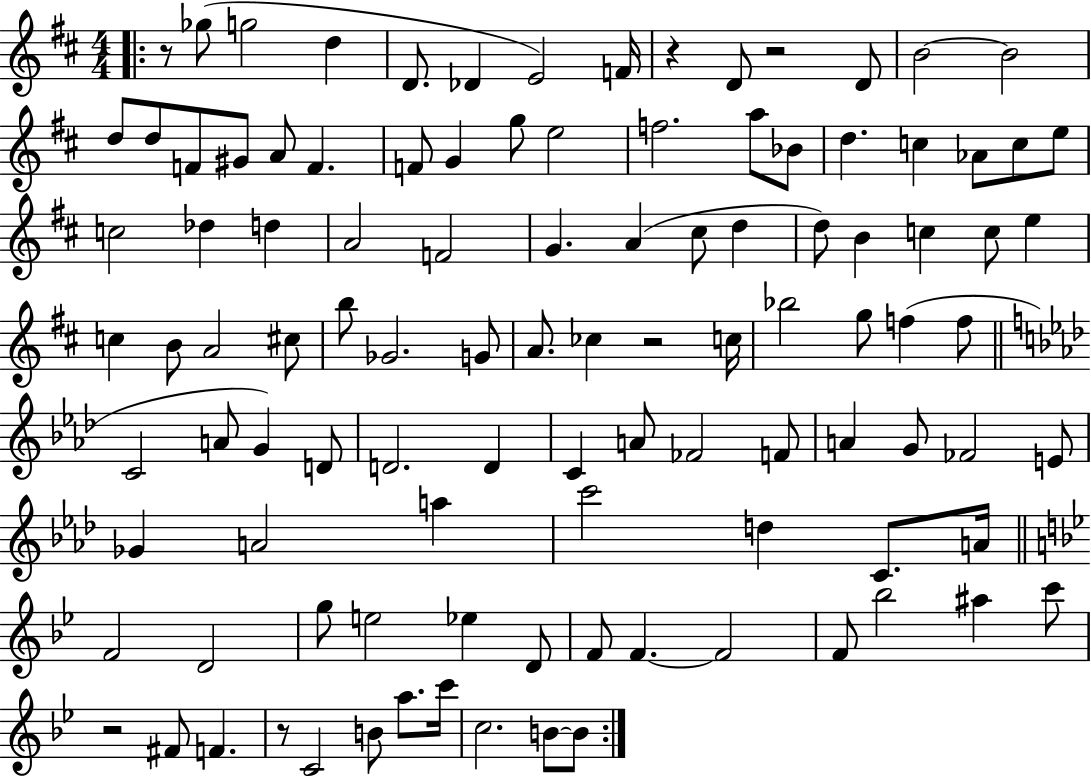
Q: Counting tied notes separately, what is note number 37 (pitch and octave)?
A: C#5